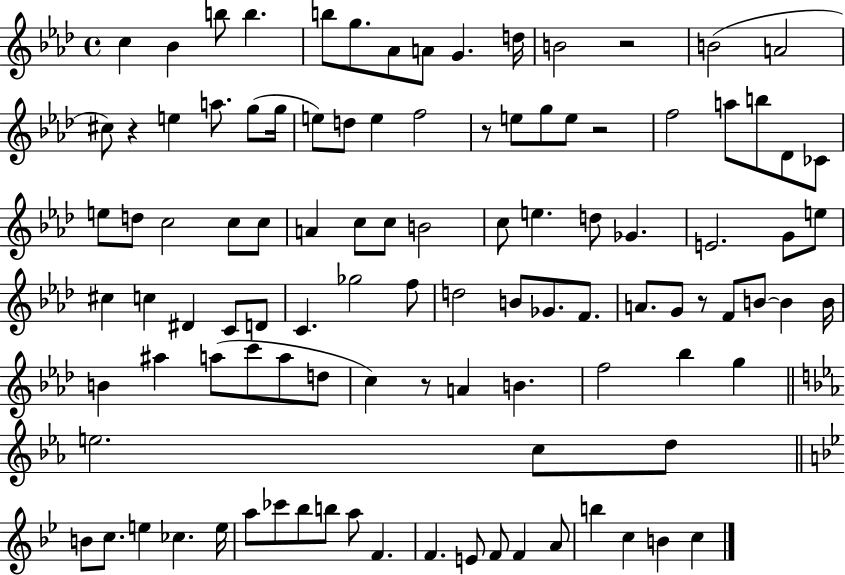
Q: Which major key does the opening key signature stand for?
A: Ab major